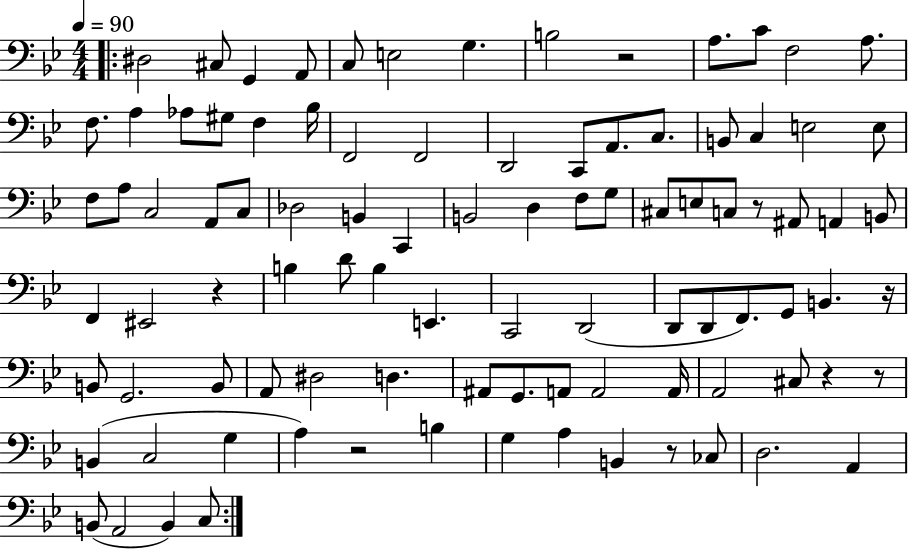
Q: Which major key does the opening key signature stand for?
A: Bb major